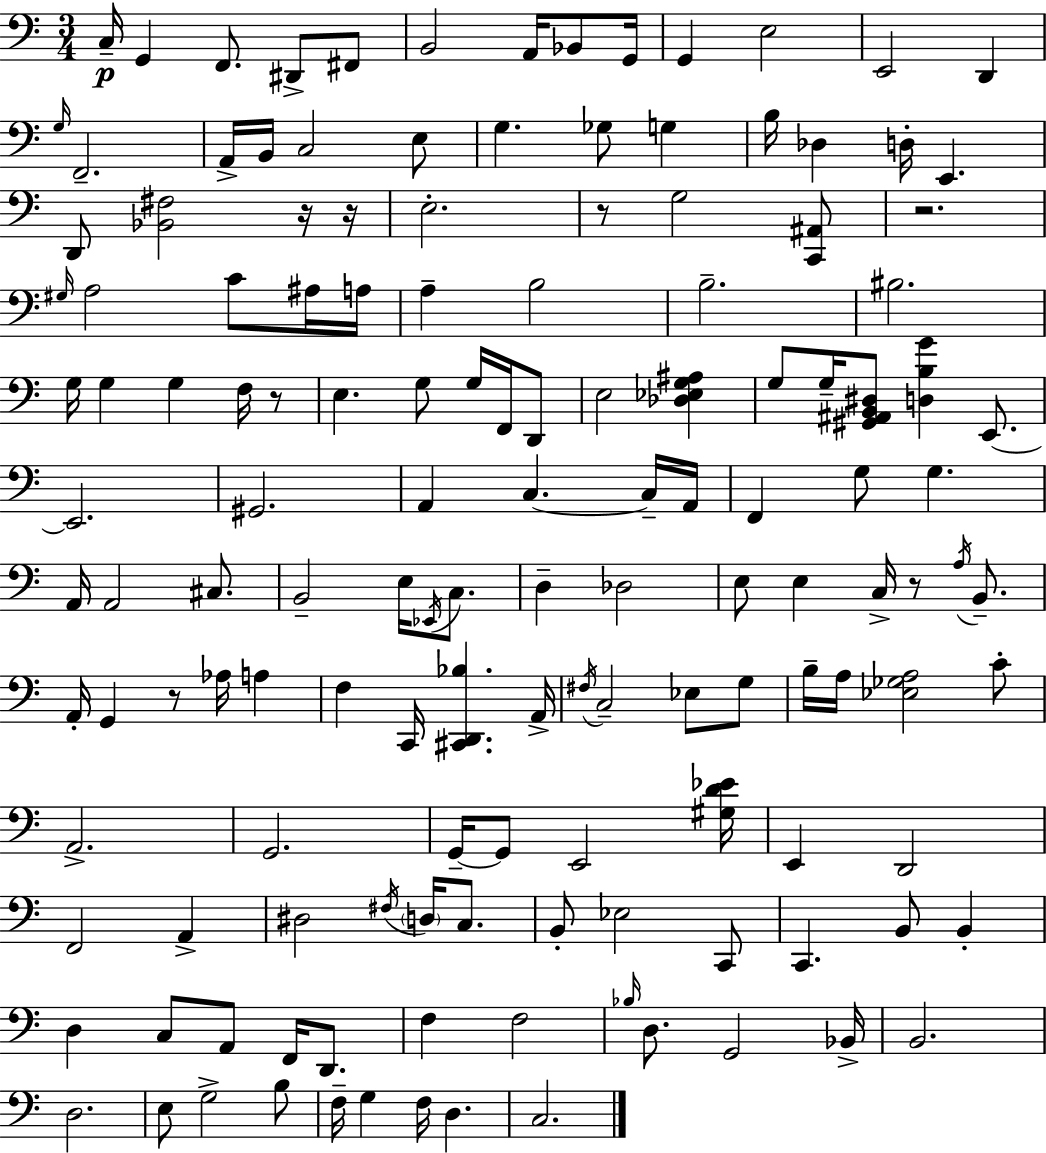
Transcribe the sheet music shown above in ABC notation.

X:1
T:
M:3/4
L:1/8
K:Am clef=bass
!p!!tenuto!C,/2 G,,2 F,,3/2 !accent!^D,, ^F,, | B,,4 A,,/2 _B,, G,,/2 | G,,2 E,4 | E,,4 D,,2 |
{G,/2} !tenuto!F,,6 | !accent!A,,/2 B,,/2 C,4 E, | G,3 _G, =G,2 | B,/2 _D,2 .=D,/2 E,,3 |
D,, [_B,,^F,]4 z/2 z/2 | .E,6 | z G,4 [C,,^A,,] | z6 |
{^G,/2} A,4 C ^A,/2 =A,/2 | !tenuto!A,2 B,4 | !tenuto!B,6 | ^B,6 |
G,/2 G,2 G,2 F,/2 z | E,3 G, G,/2 F,,/2 D,, | E,4 [_D,_E,G,^A,]2 | G, !tenuto!G,/2 [^G,,^A,,B,,^D,] [=D,B,=G]2 E,,3/2- |
E,,6 | ^G,,6 | A,,2 C,3- !tenuto!C,/2 A,,/2 | F,,2 G, G,3 |
A,,/2 A,,4 ^C,3/2 | !tenuto!B,,4 E,/2 {/_E,,/2} C,3/2 | !tenuto!D,2 _D,4 | E, E,2 !accent!C,/2 z {/A,/2} !tenuto!B,,3/2 |
.A,,/2 G,,2 z _A,/2 =A,2 | F,2 C,,/2 [^C,,D,,_B,]3 !accent!A,,/2 | {/^F,/2} !tenuto!C,4 _E, G, | !tenuto!B,/2 A,/2 [_E,_G,A,]4 .C |
!accent!A,,6 | G,,6 | !tenuto!G,,/2- G,, E,,4 [^G,D_E]/2 | E,,2 D,,4 |
F,,4 !accent!A,,2 | ^D,4 {/^F,/2} =D,/2 C,3/2 | .B,, _E,4 C,, | C,,3 B,, .B,,2 |
D,2 C, A,, F,,/2 D,,3/2 | F,2 F,4 | {_B,/2} D,3/2 G,,4 !accent!_B,,/2 | B,,6 |
D,6 | E, !accent!G,4 B, | !tenuto!F,/2 G,2 F,/2 D,3 | C,6 |]